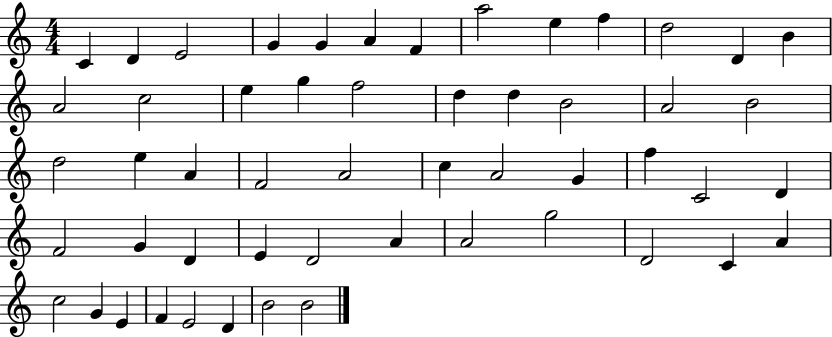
C4/q D4/q E4/h G4/q G4/q A4/q F4/q A5/h E5/q F5/q D5/h D4/q B4/q A4/h C5/h E5/q G5/q F5/h D5/q D5/q B4/h A4/h B4/h D5/h E5/q A4/q F4/h A4/h C5/q A4/h G4/q F5/q C4/h D4/q F4/h G4/q D4/q E4/q D4/h A4/q A4/h G5/h D4/h C4/q A4/q C5/h G4/q E4/q F4/q E4/h D4/q B4/h B4/h